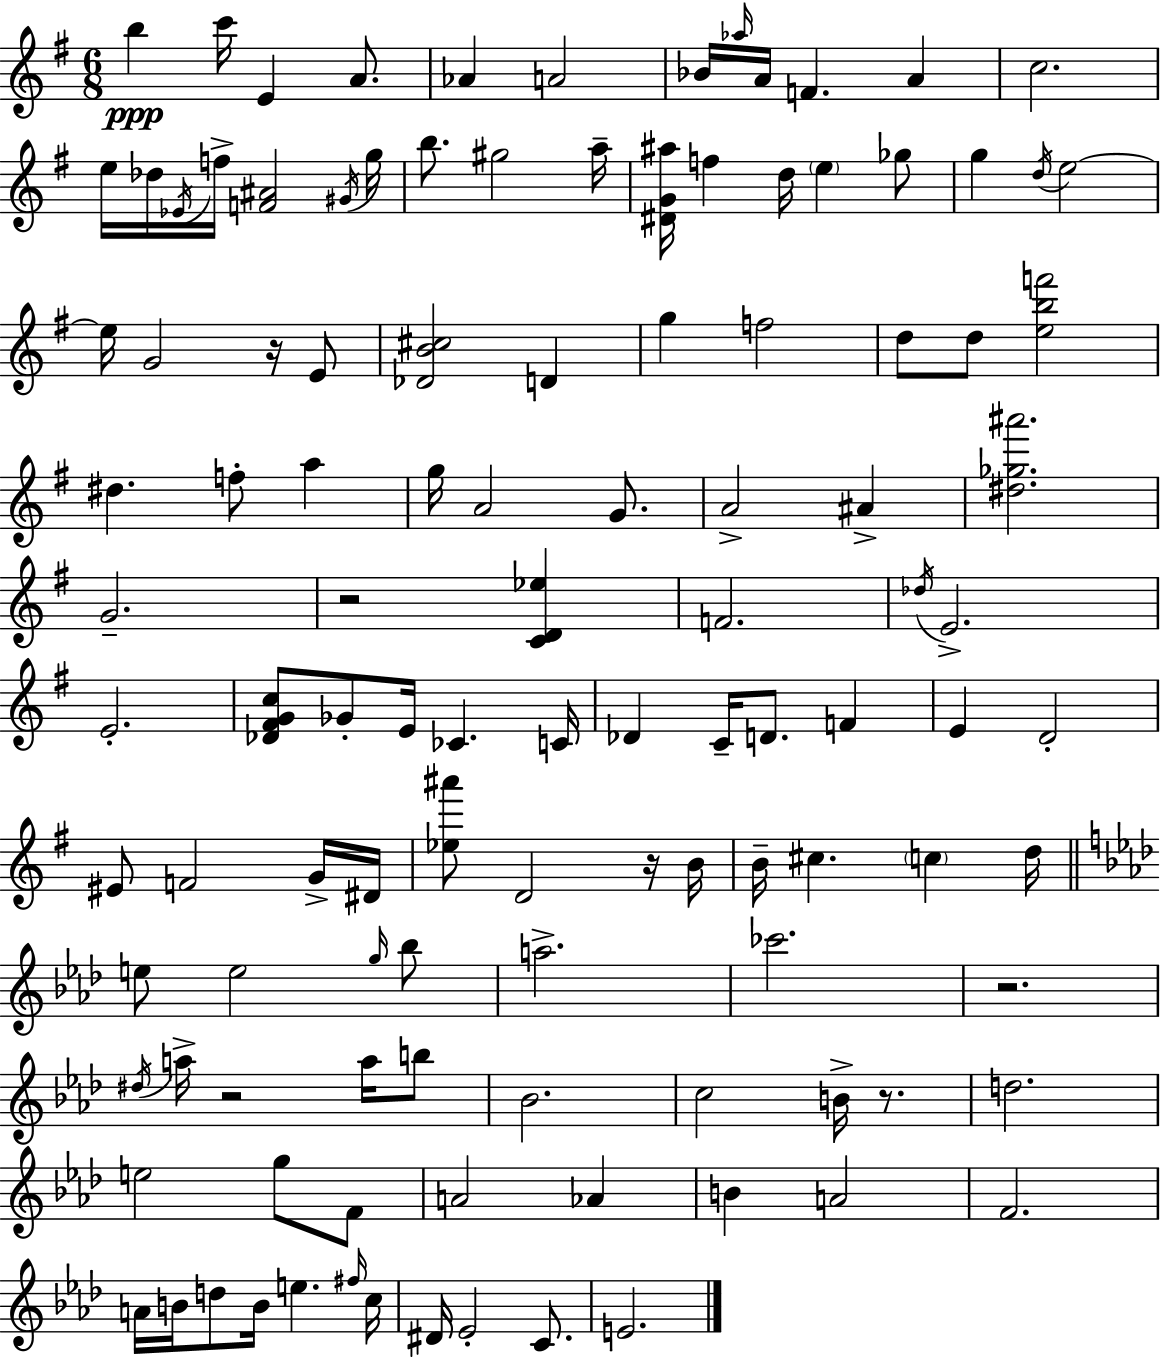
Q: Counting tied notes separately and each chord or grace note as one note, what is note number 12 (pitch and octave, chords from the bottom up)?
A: C5